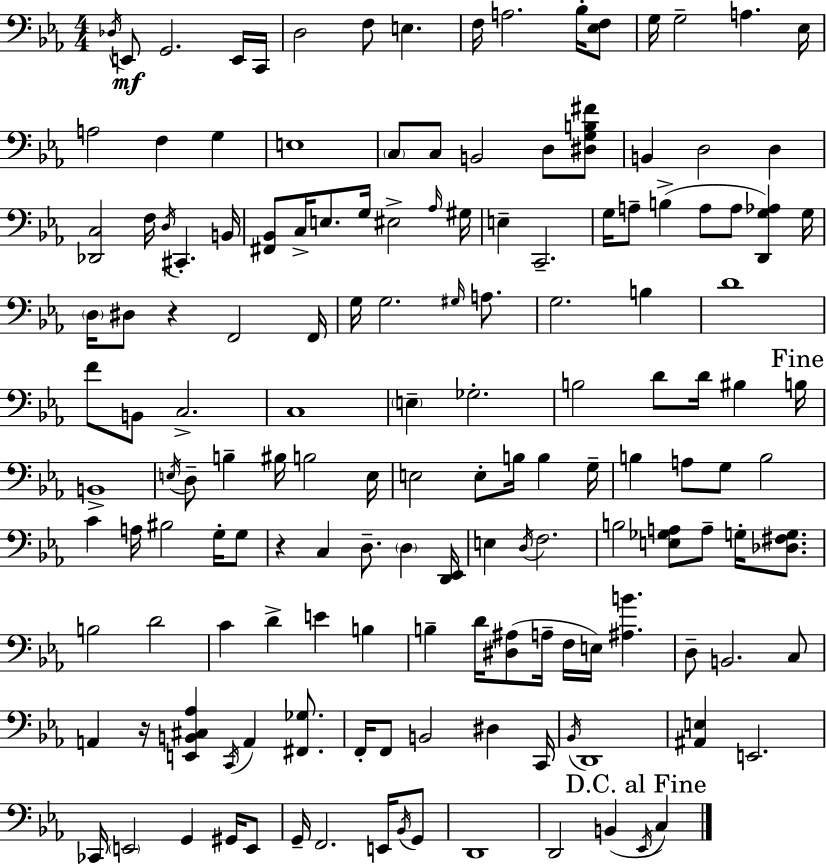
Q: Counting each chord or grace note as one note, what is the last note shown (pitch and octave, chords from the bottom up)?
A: C3